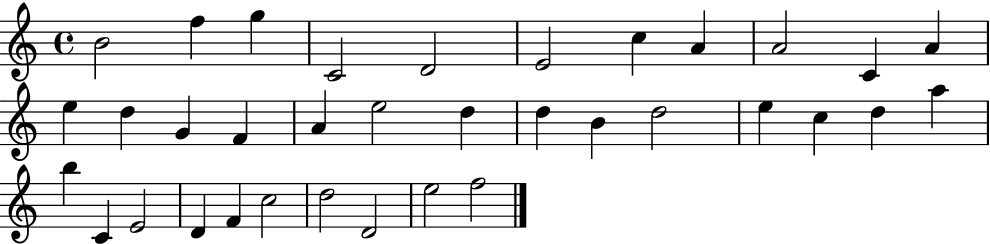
{
  \clef treble
  \time 4/4
  \defaultTimeSignature
  \key c \major
  b'2 f''4 g''4 | c'2 d'2 | e'2 c''4 a'4 | a'2 c'4 a'4 | \break e''4 d''4 g'4 f'4 | a'4 e''2 d''4 | d''4 b'4 d''2 | e''4 c''4 d''4 a''4 | \break b''4 c'4 e'2 | d'4 f'4 c''2 | d''2 d'2 | e''2 f''2 | \break \bar "|."
}